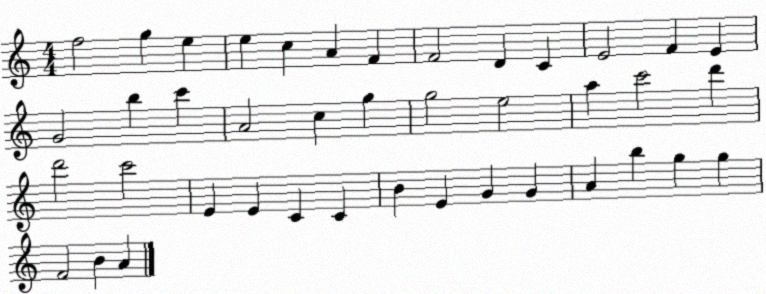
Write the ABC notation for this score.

X:1
T:
M:4/4
L:1/8
K:C
f4 g2 e2 | e2 c2 A2 F2 | F4 D2 C2 | E4 F2 E2 |
G4 b2 c'2 | A4 c2 g2 | g4 e4 | a2 c'4 d'2 |
d'4 c'4 | E2 E2 C2 C2 | B2 E2 G2 G2 | A2 b2 g2 g2 |
F4 B2 A2 |]